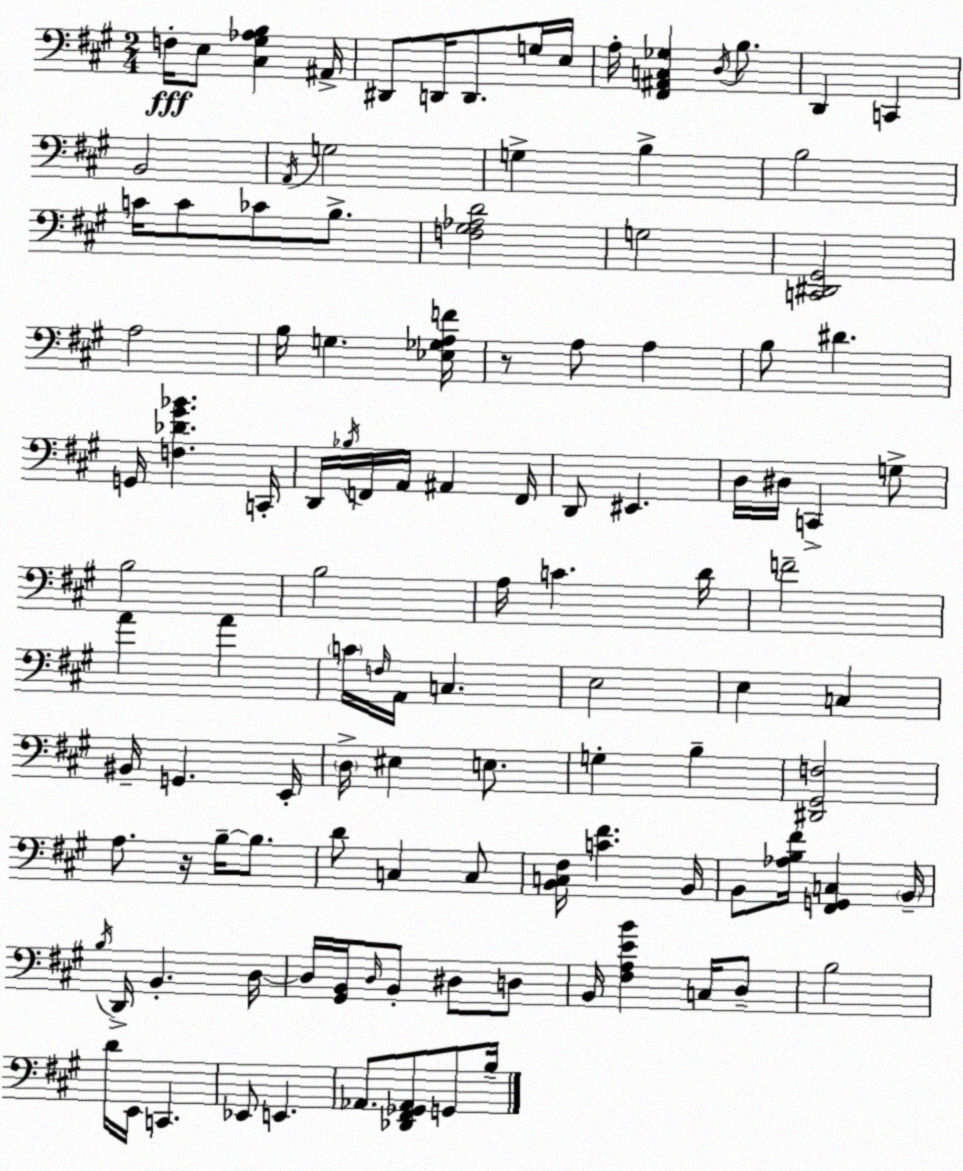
X:1
T:
M:2/4
L:1/8
K:A clef=bass
!fff!.=F,/2 E, [C,G,_A,B,]2 !accent!^A,,/2 | ^D,, =D,,/2 =D,,3/2 =G,/2 E,/2 | .A,/2 [F,,^A,,=C,_G,]2 {/D,/2} B,3/2 | D,,2 =C,,2 |
B,,4 | {/A,,/2} =G,4 | !accent!=G,2 !accent!B,2 | B,4 |
=C/2 =C _C !accent!B,3/2 | [=F,G,_A,D]4 | =G,4 | [=C,,^D,,G,,]4 |
A,4 | B,/2 =G,3 [_E,_G,A,=F]/2 | z A, A,2 | B, ^D3 |
=G,,/2 [=F,_D^G_B]3 .=C,,/2 | D,,/2 {/_B,/2} =F,,/2 A,,/2 ^A,,2 =F,,/2 | D,, ^E,,3 | D,/2 ^D,/2 !accent!=C,,2 !accent!=G, |
B,4 | B,4 | A,/2 =C3 D/2 | !tenuto!=F4 |
A2 A2 | =C/2 {=F,/2} A,,/2 =C,3 | E,4 | E,2 =C,2 |
!tenuto!^B,,/2 =G,,3 .E,,/2 | !accent!D,/2 ^E,2 =E,3/2 | .=G,2 !tenuto!B,2 | [^D,,G,,=F,]4 |
A,3/2 z/2 !tenuto!B,/2- B,3/2 | D =C,2 =C, | [B,,=C,F,]/2 [=CF]3 B,,/2 | B,, [_A,B,F]/2 [F,,=G,,=C,]2 !tenuto!B,,/2 |
{/B,/2} !accent!D,,/2 .B,,3 D,/2- | D,/2 [G,,B,,]/2 {D,/2} .B,, ^D, =D, | B,,/2 [F,A,EB]2 =C,/2 !tenuto!D, | B,4 |
D/2 E,,/2 =C,,3 | _E,, =E,,3 | _A,,3/2 [_D,,F,,_G,,_A,,] =G,, !tenuto!B,/2 |]